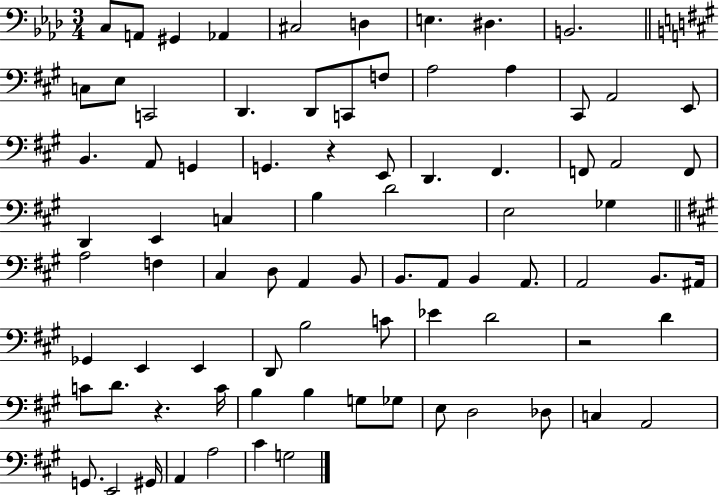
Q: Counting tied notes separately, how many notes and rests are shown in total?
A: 82